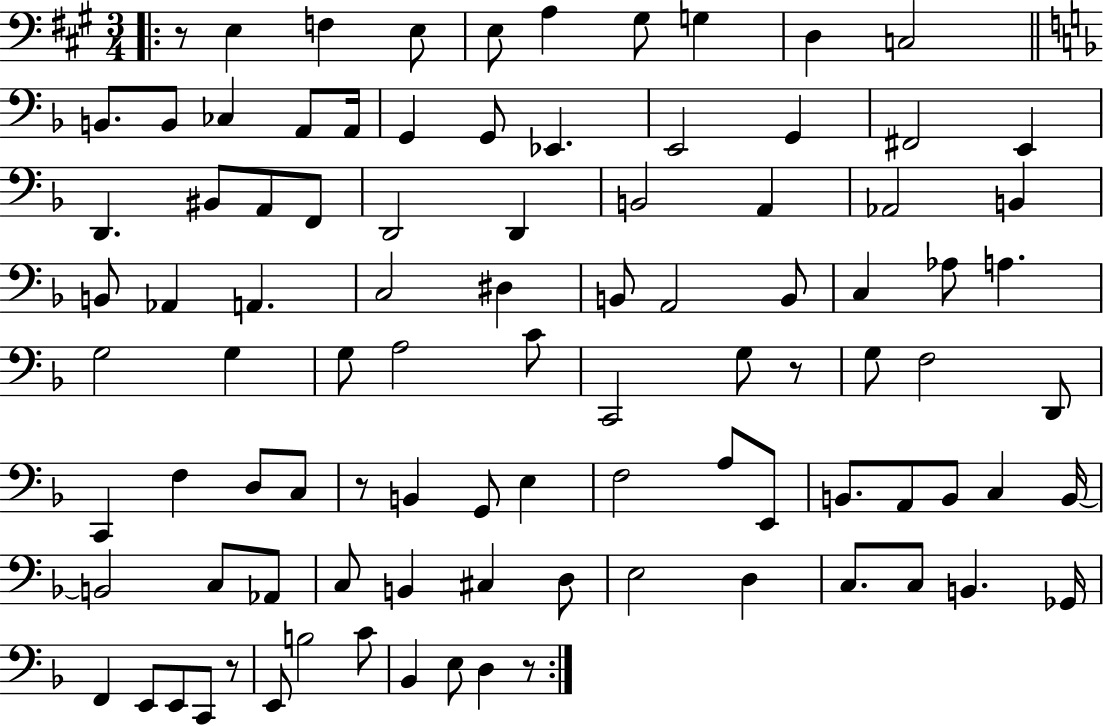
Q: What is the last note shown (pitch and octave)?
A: D3